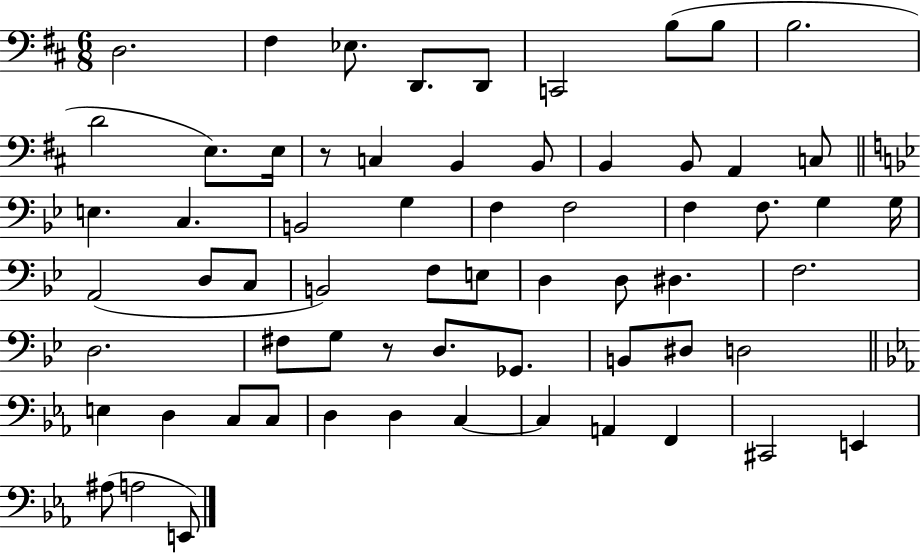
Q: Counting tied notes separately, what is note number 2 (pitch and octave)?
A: F#3